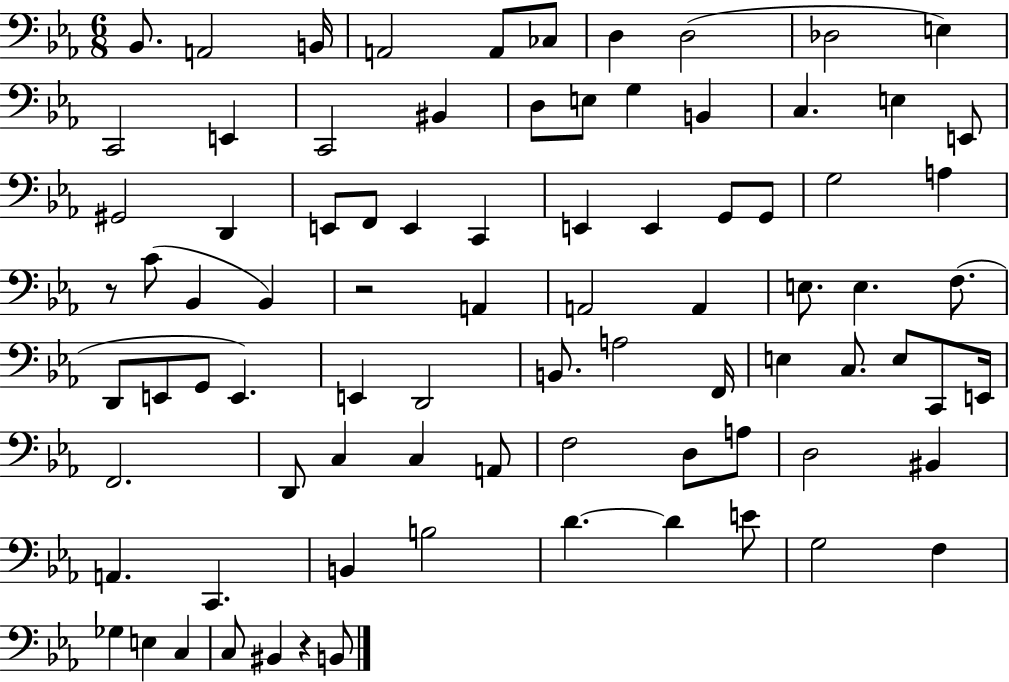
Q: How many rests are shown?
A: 3